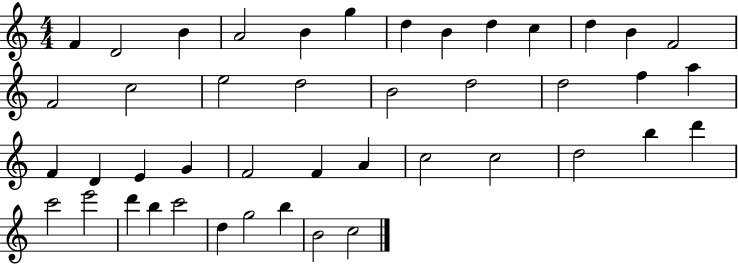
X:1
T:
M:4/4
L:1/8
K:C
F2 D4 B2 | A4 B2 g2 | d2 B2 d2 c2 | d2 B2 F4 |
F4 c4 | e4 d4 | B4 d4 | d4 f2 a2 |
F2 D2 E2 G2 | F4 F2 A2 | c4 c4 | d4 b2 d'2 |
c'4 e'4 | d'2 b2 c'4 | d2 g4 b2 | B4 c4 |]